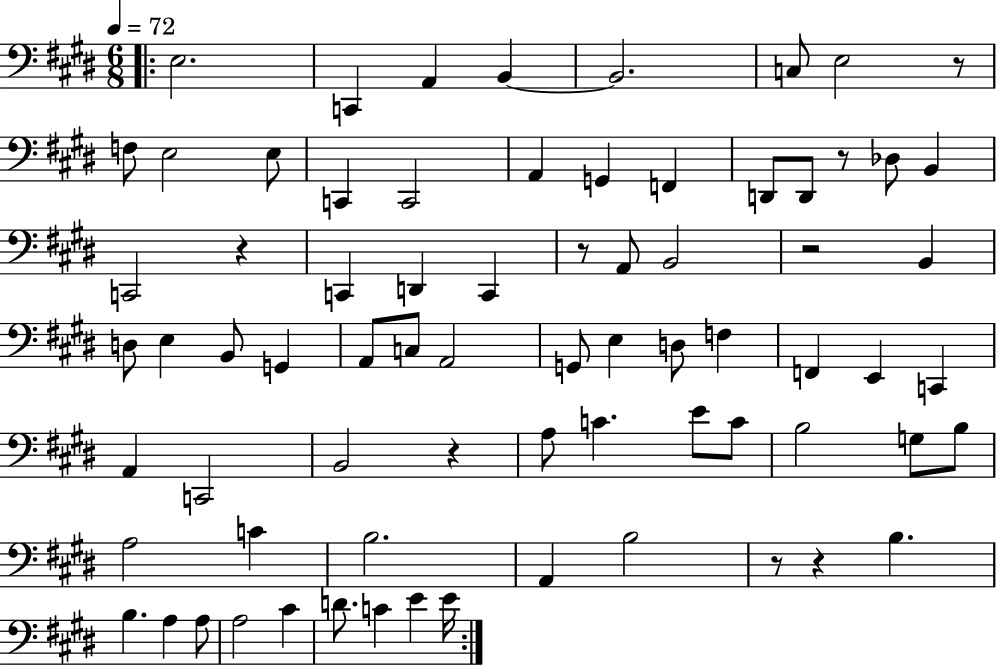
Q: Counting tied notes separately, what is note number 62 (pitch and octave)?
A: D4